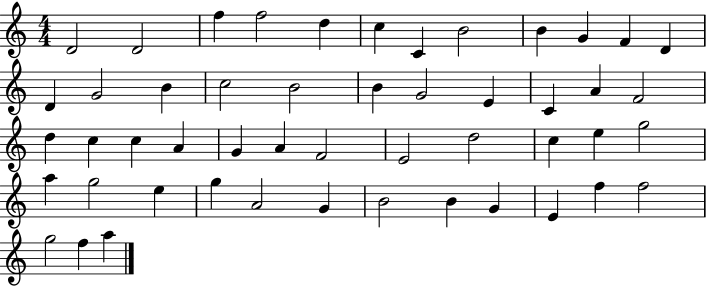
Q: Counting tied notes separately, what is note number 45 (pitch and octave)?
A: E4